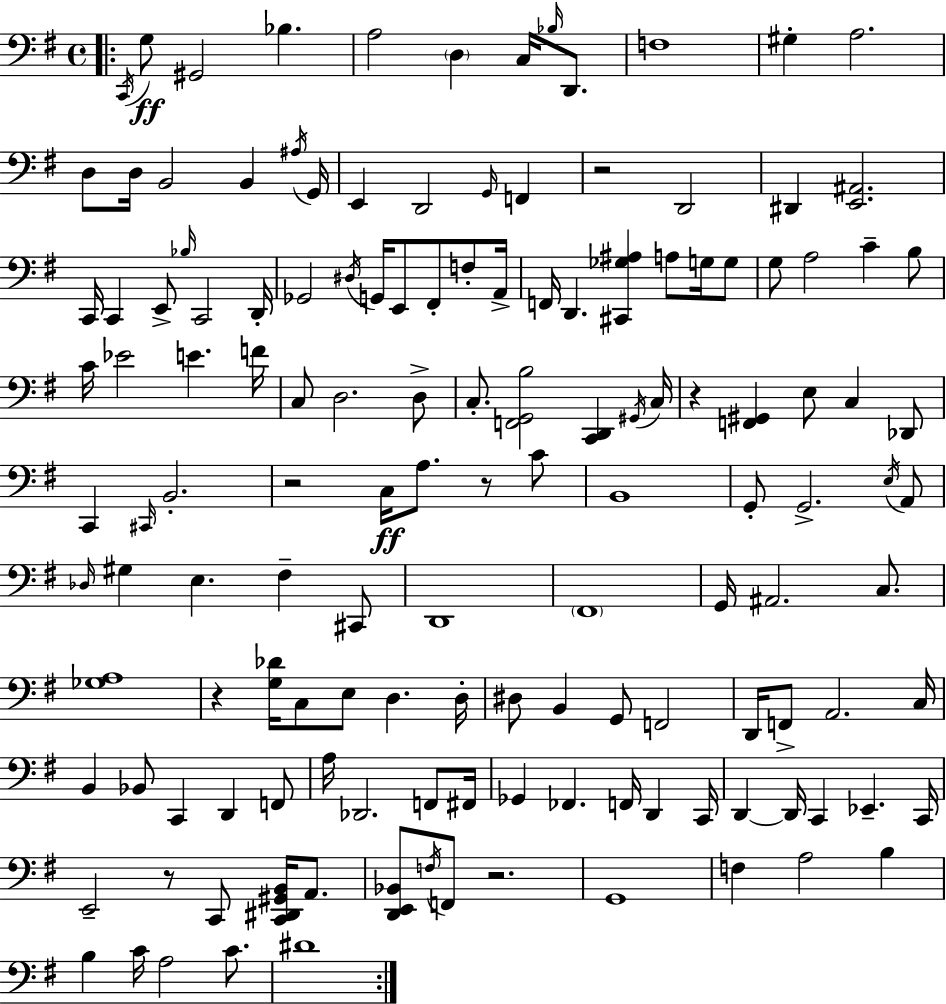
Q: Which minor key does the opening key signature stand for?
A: E minor